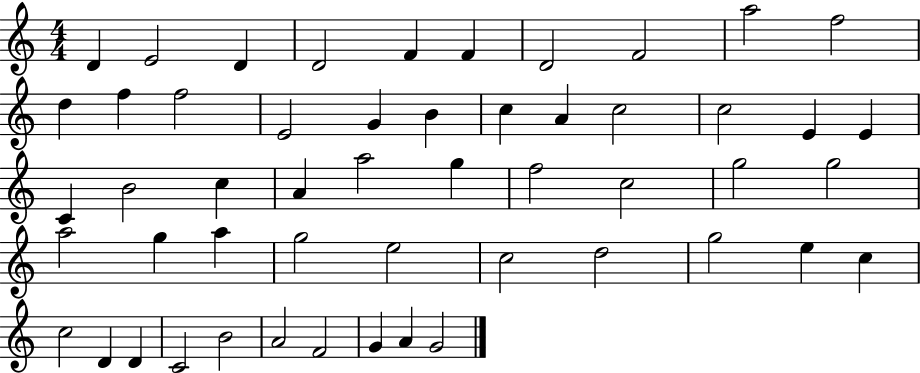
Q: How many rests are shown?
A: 0